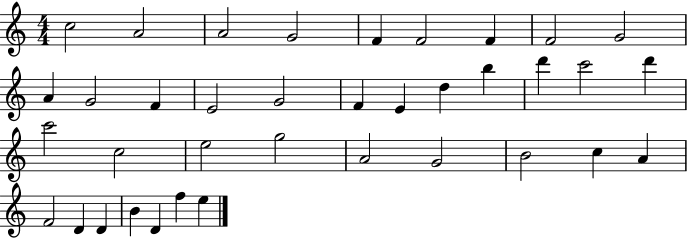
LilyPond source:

{
  \clef treble
  \numericTimeSignature
  \time 4/4
  \key c \major
  c''2 a'2 | a'2 g'2 | f'4 f'2 f'4 | f'2 g'2 | \break a'4 g'2 f'4 | e'2 g'2 | f'4 e'4 d''4 b''4 | d'''4 c'''2 d'''4 | \break c'''2 c''2 | e''2 g''2 | a'2 g'2 | b'2 c''4 a'4 | \break f'2 d'4 d'4 | b'4 d'4 f''4 e''4 | \bar "|."
}